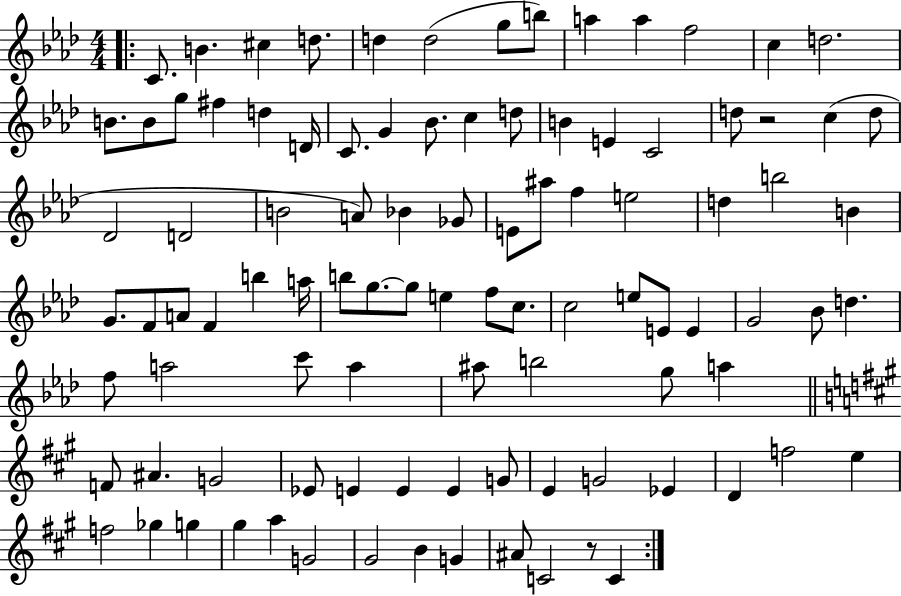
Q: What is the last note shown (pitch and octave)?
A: C4